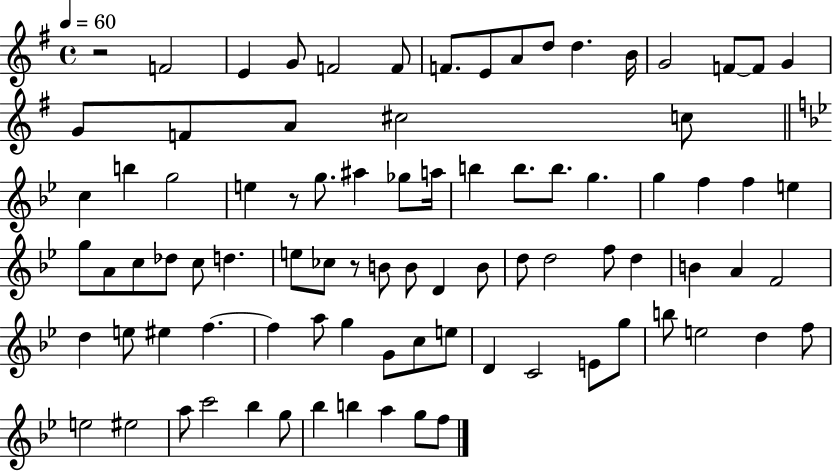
X:1
T:
M:C
L:1/8
Q:1/4=60
K:G
z4 =F4 | E2 G =F4 =F | =F3/2 E A d d3 B/2 | G4 =F- =F G2 |
G =F A ^c4 =c ||
K:Gm
c2 =b2 g4 | =e2 z g3/2 ^a2 _g =a/2 | =b2 =b3/2 =b3/2 g3 | g2 f2 f2 =e2 |
g A c _d c =d3 | =e _c z =B =B D2 =B | d d4 f d2 | =B2 A2 F4 |
d2 =e ^e2 f3- | f2 a g2 G c =e | D2 C4 =E g | =b =e4 d2 f |
=e4 ^e4 | a c'4 b2 g | b2 =b2 a2 g f |]